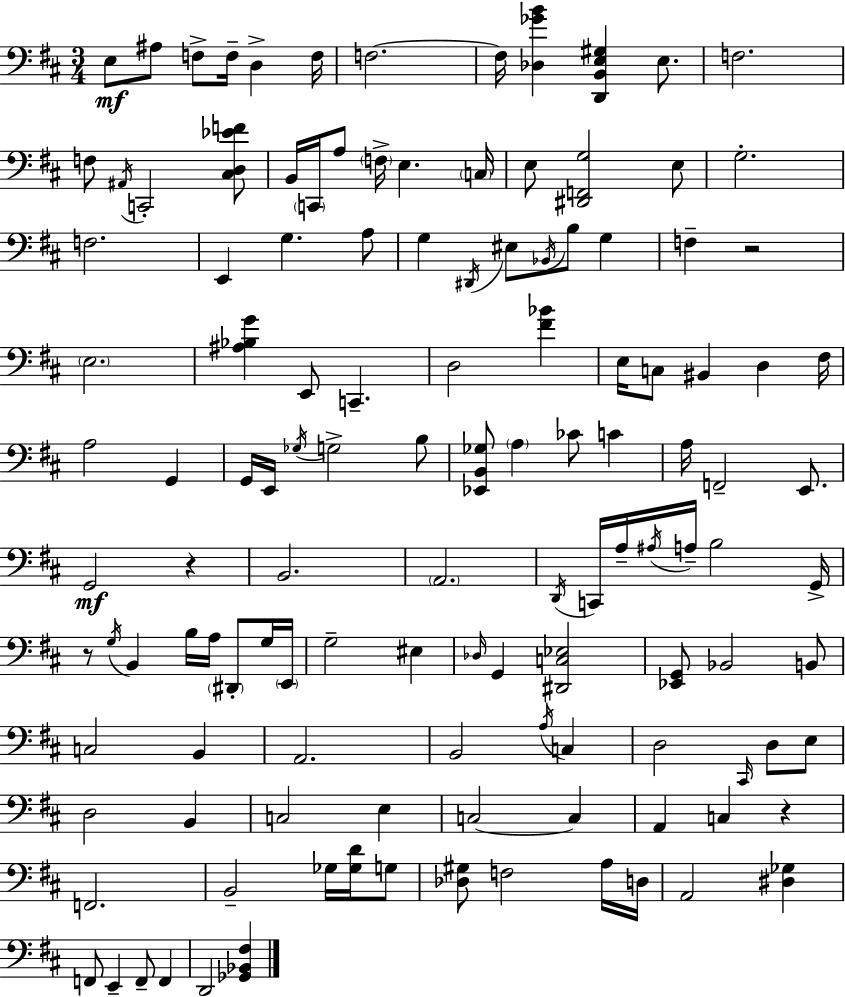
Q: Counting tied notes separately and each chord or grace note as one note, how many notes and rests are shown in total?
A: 126